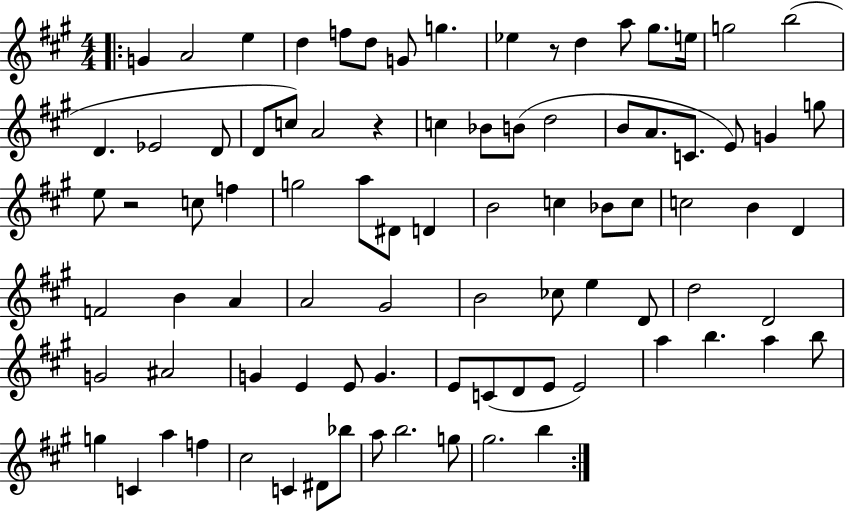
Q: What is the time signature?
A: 4/4